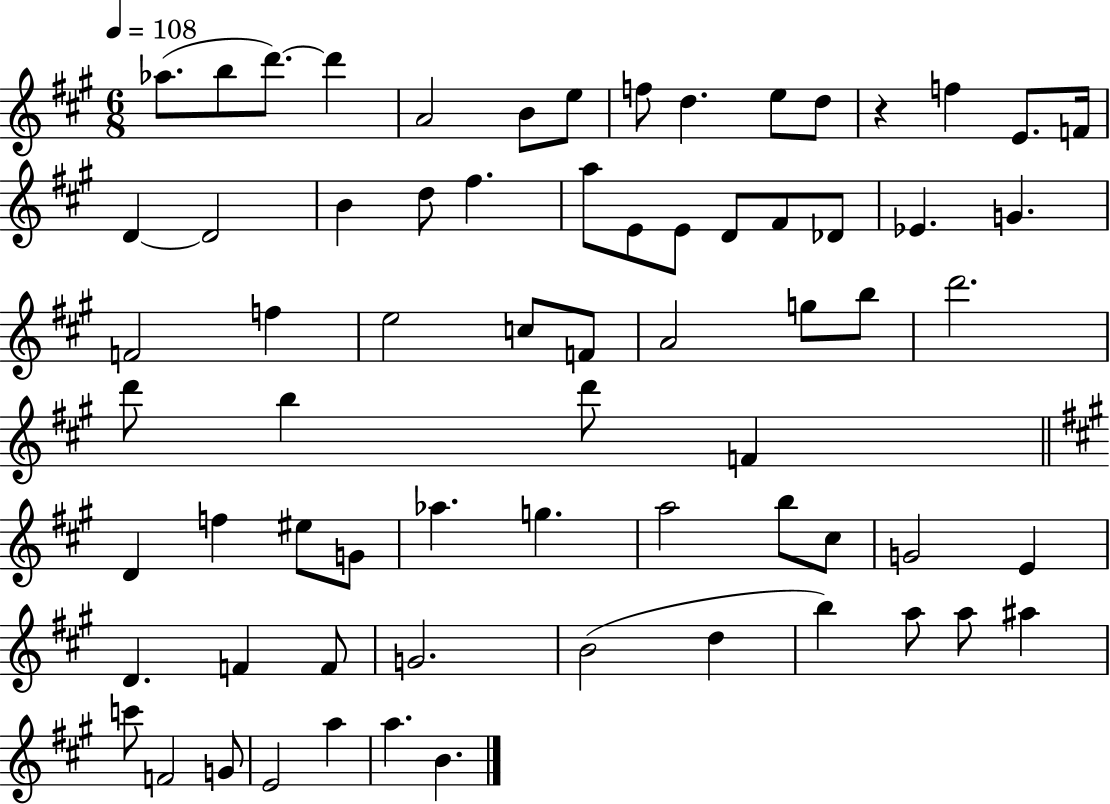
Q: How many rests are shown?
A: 1